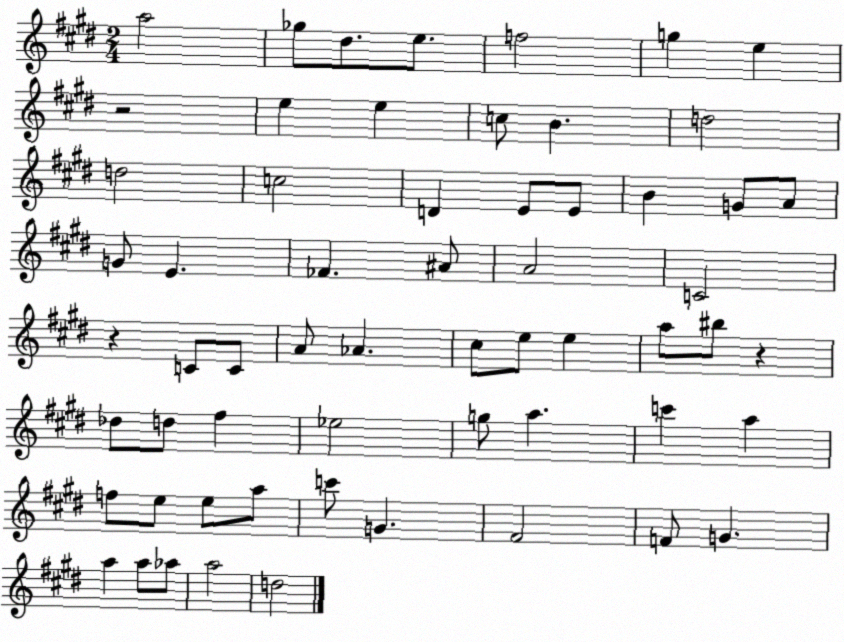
X:1
T:
M:2/4
L:1/8
K:E
a4 | _g d3/2 e3/2 | =f4 | =g2 e2 |
z4 | e2 e2 | =c B3 | =d4 |
=d4 | =c4 | =D2 E E | B2 =G A |
=G E3 | _F3 ^A | A4 | =C4 |
z2 =C =C | A _A3 | c e e2 | a ^b z2 |
_d =d f2 | _e4 | =g a3 | =c'2 a2 |
=f e e a | =c' =G3 | F4 | =F =G3 |
a2 a _a | a4 | =d4 |]